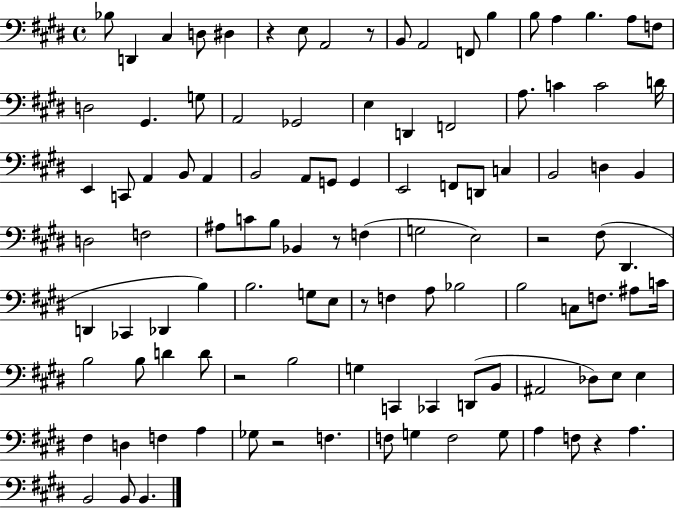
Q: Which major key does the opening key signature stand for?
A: E major